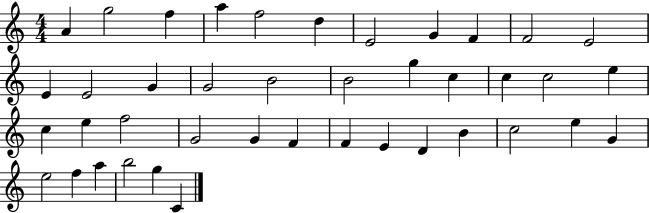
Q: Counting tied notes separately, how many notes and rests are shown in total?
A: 41